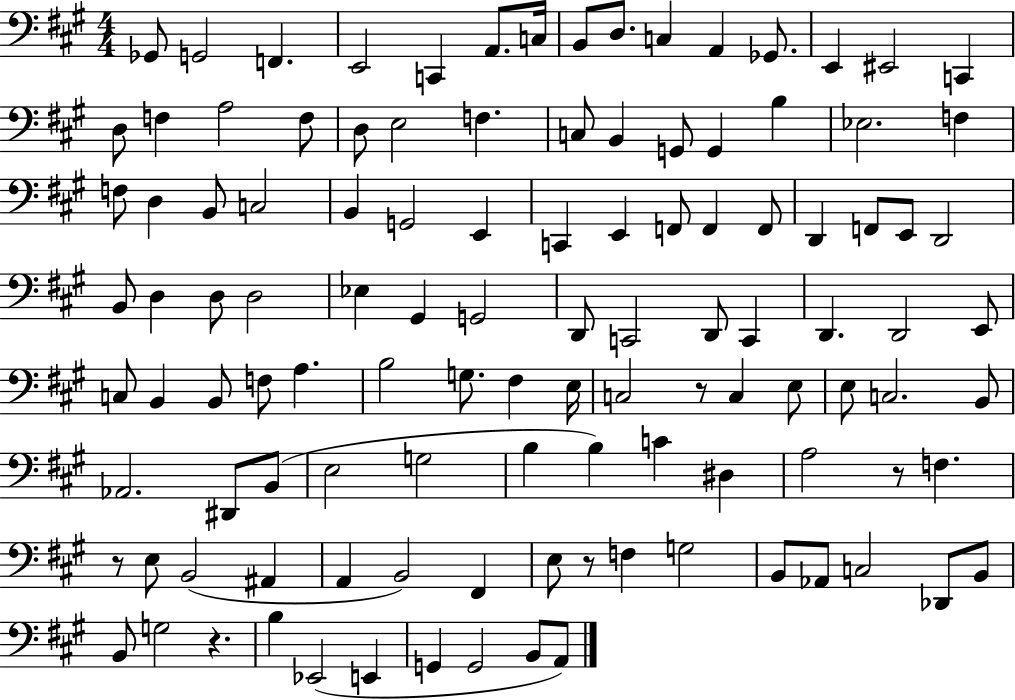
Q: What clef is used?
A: bass